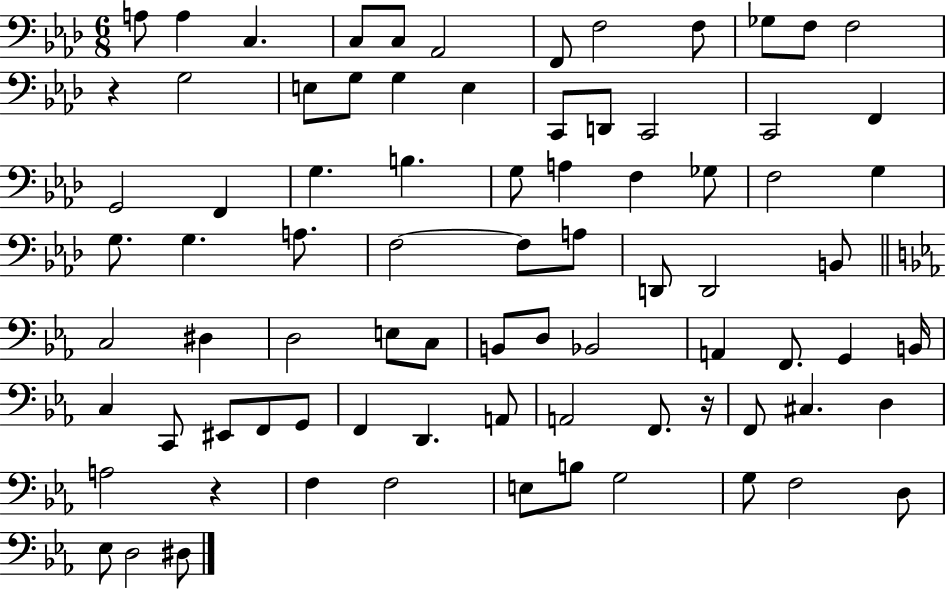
X:1
T:
M:6/8
L:1/8
K:Ab clef=bass
=A, =A,2 C,3 | C, C, A,,4 | F,, F,4 F, | _G, F, F,4 |
z2 G,4 | =E, G, G,2 =E,2 | C,, =D,, C,,4 | C,,4 F,,2 |
G,,4 F,,2 | G,3 =B,3 | G, =A,2 F,2 _G, | F,4 G,2 |
G,3/2 G,3 =A,3/2 | F,4- F, =A, | =D,, =D,,4 =B,, ||
K:Eb clef=bass
C,4 ^D,2 | D,4 =E, C, | =B,, D, _B,,4 | =A,,2 F,,3/2 G,,2 =B,,/2 |
C,2 C,, ^E,, F,, G,, | F,,2 D,,3 =A,, | =A,,4 F,,3/2 z/2 | F,, ^C,3 D,2 |
=A,4 z2 | F,2 F,4 | =E, =B, G,4 | G, F,4 D, |
E, D,4 ^D, |]